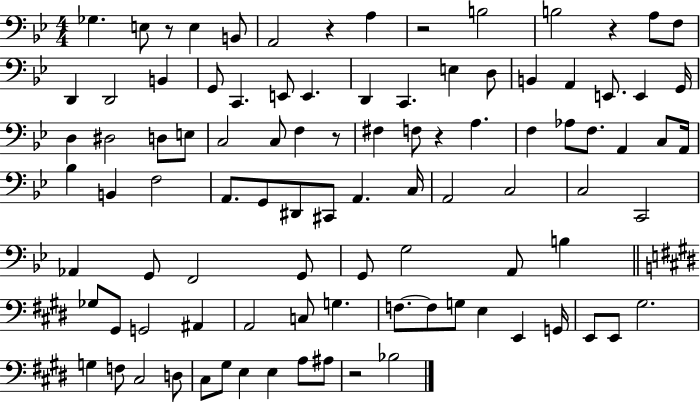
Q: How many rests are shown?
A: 7